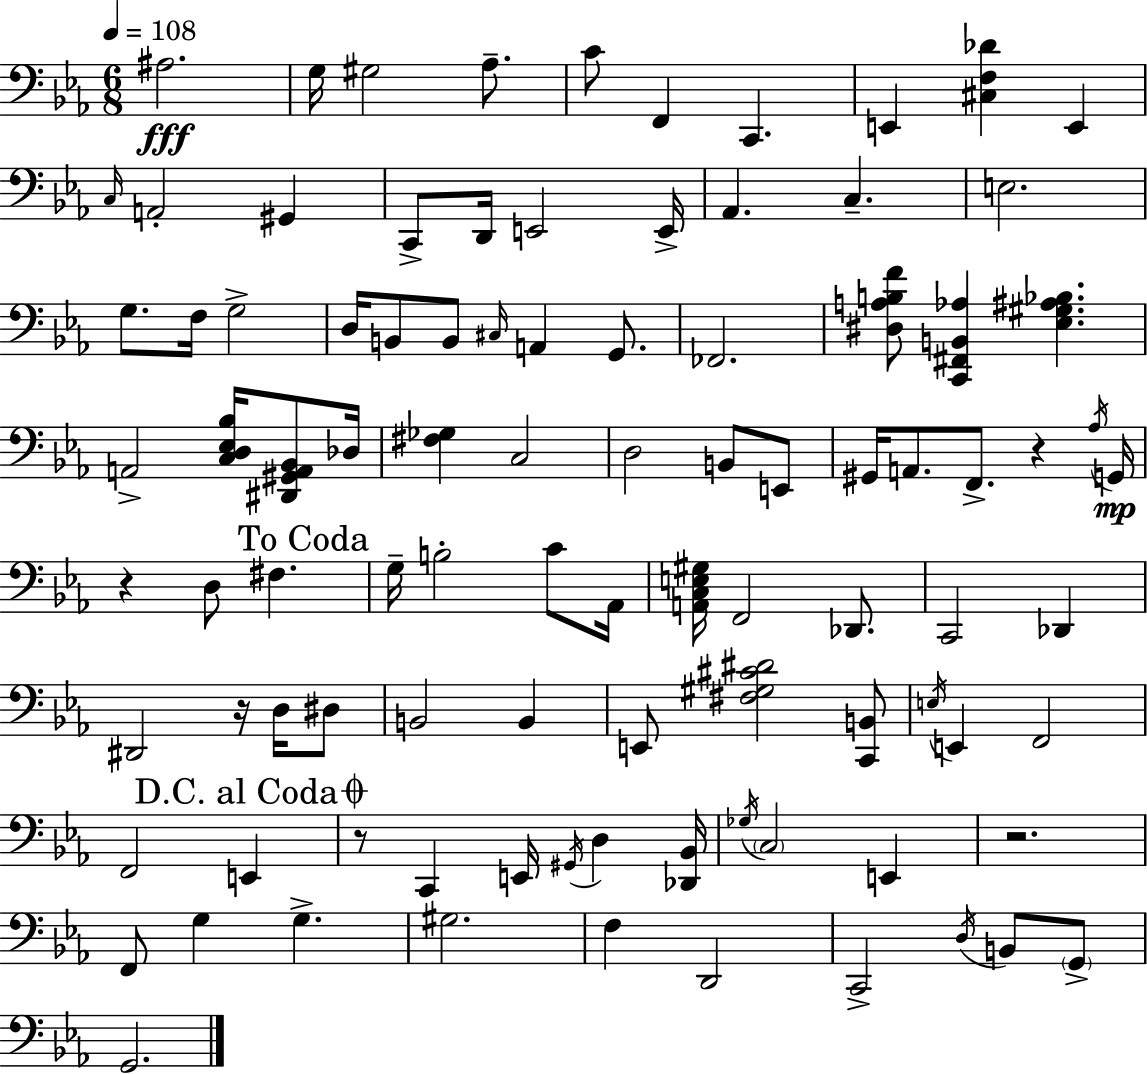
X:1
T:
M:6/8
L:1/8
Q:1/4=108
K:Cm clef=bass
!fff!^A,6 | G,/2 ^G,4 !tenuto!A,3/2 | C F,,2 C,,3 | =E,,2 [^C,F,_D]2 =E,,2 |
{C,/2} .=A,,4 ^G,,2 | !accent!C,, D,,/2 =E,,4 !accent!=E,,/2 | A,,3 !tenuto!C,3 | =E,6 |
G,3/2 F,/2 !accent!G,4 | D,/2 =B,, =B,, {^C,/2} =A,,2 G,,3/2 | _F,,6 | [^D,=A,=B,F] [C,,^F,,=B,,_A,]2 [E,^G,^A,_B,]3 |
!accent!=A,,4 [C,D,E,B,]/2 [^D,,^G,,=A,,B,,] _D,/2 | [^F,_G,]2 C,4 | D,4 =B,, =E,, | ^G,,/2 =A,,3/2 !accent!F,,3/2 z2 {/_A,/2} !mp!=G,,/2 |
z2 D, ^F,3 "^To Coda"| !tenuto!G,/2 .=B,4 C A,,/2 | [=A,,C,=E,^G,]/2 F,,4 _D,,3/2 | C,,4 _D,,2 |
^D,,4 z/2 =D,/2 ^D, | =B,,4 =B,,2 | =E,, [^F,^G,^C^D]4 [=C,,=B,,] | {/=E,/2} =E,,2 F,,4 |
F,,4 =E,,2 "^D.C. al Coda"| !coda!z C,,2 =E,,/2 {/^G,,/2} D,2 [_D,,B,,]/2 | {/_G,/2} C,4 =E,,2 | z6 |
F,, G,2 !accent!G,3 | ^G,6 | F,2 D,,4 | !accent!C,,4 {/D,/2} =B,, !accent!G,, |
G,,6 |]